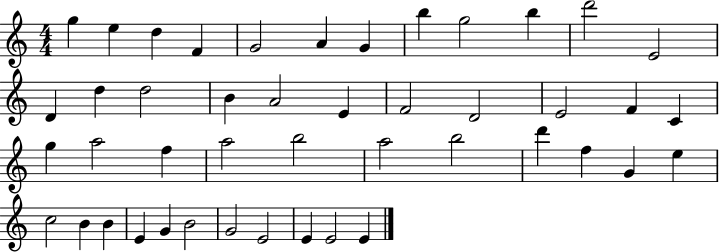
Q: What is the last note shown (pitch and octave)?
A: E4